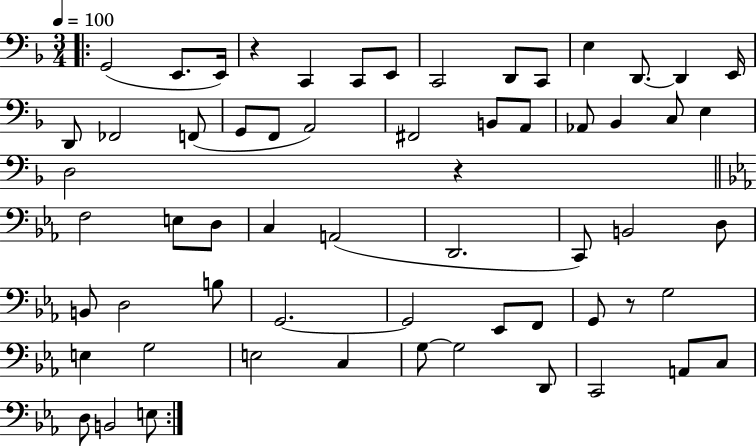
{
  \clef bass
  \numericTimeSignature
  \time 3/4
  \key f \major
  \tempo 4 = 100
  \repeat volta 2 { \bar ".|:" g,2( e,8. e,16) | r4 c,4 c,8 e,8 | c,2 d,8 c,8 | e4 d,8.~ d,4 e,16 | \break d,8 fes,2 f,8( | g,8 f,8 a,2) | fis,2 b,8 a,8 | aes,8 bes,4 c8 e4 | \break d2 r4 | \bar "||" \break \key ees \major f2 e8 d8 | c4 a,2( | d,2. | c,8) b,2 d8 | \break b,8 d2 b8 | g,2.~ | g,2 ees,8 f,8 | g,8 r8 g2 | \break e4 g2 | e2 c4 | g8~ g2 d,8 | c,2 a,8 c8 | \break d8 b,2 e8 | }
}